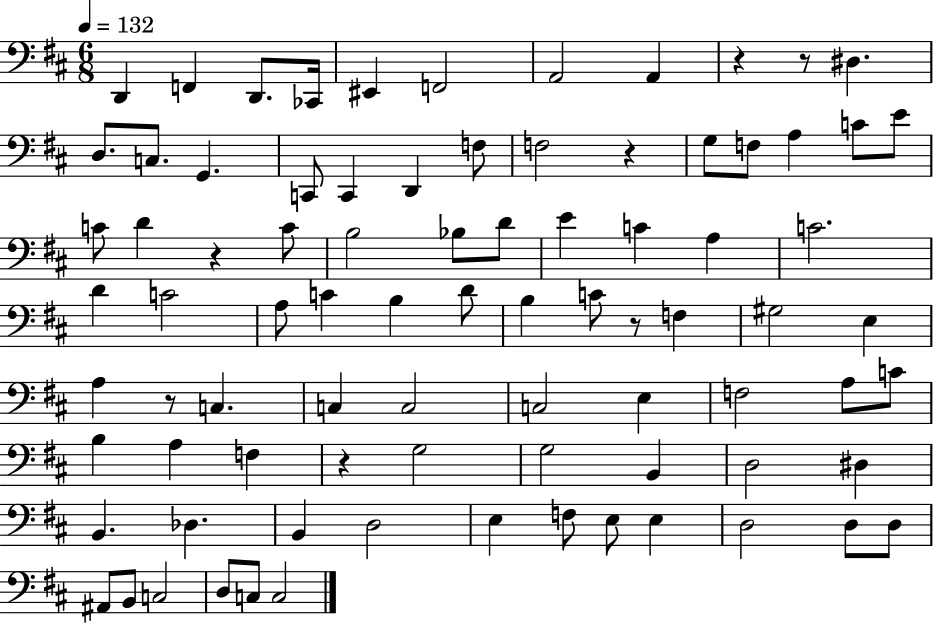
{
  \clef bass
  \numericTimeSignature
  \time 6/8
  \key d \major
  \tempo 4 = 132
  d,4 f,4 d,8. ces,16 | eis,4 f,2 | a,2 a,4 | r4 r8 dis4. | \break d8. c8. g,4. | c,8 c,4 d,4 f8 | f2 r4 | g8 f8 a4 c'8 e'8 | \break c'8 d'4 r4 c'8 | b2 bes8 d'8 | e'4 c'4 a4 | c'2. | \break d'4 c'2 | a8 c'4 b4 d'8 | b4 c'8 r8 f4 | gis2 e4 | \break a4 r8 c4. | c4 c2 | c2 e4 | f2 a8 c'8 | \break b4 a4 f4 | r4 g2 | g2 b,4 | d2 dis4 | \break b,4. des4. | b,4 d2 | e4 f8 e8 e4 | d2 d8 d8 | \break ais,8 b,8 c2 | d8 c8 c2 | \bar "|."
}